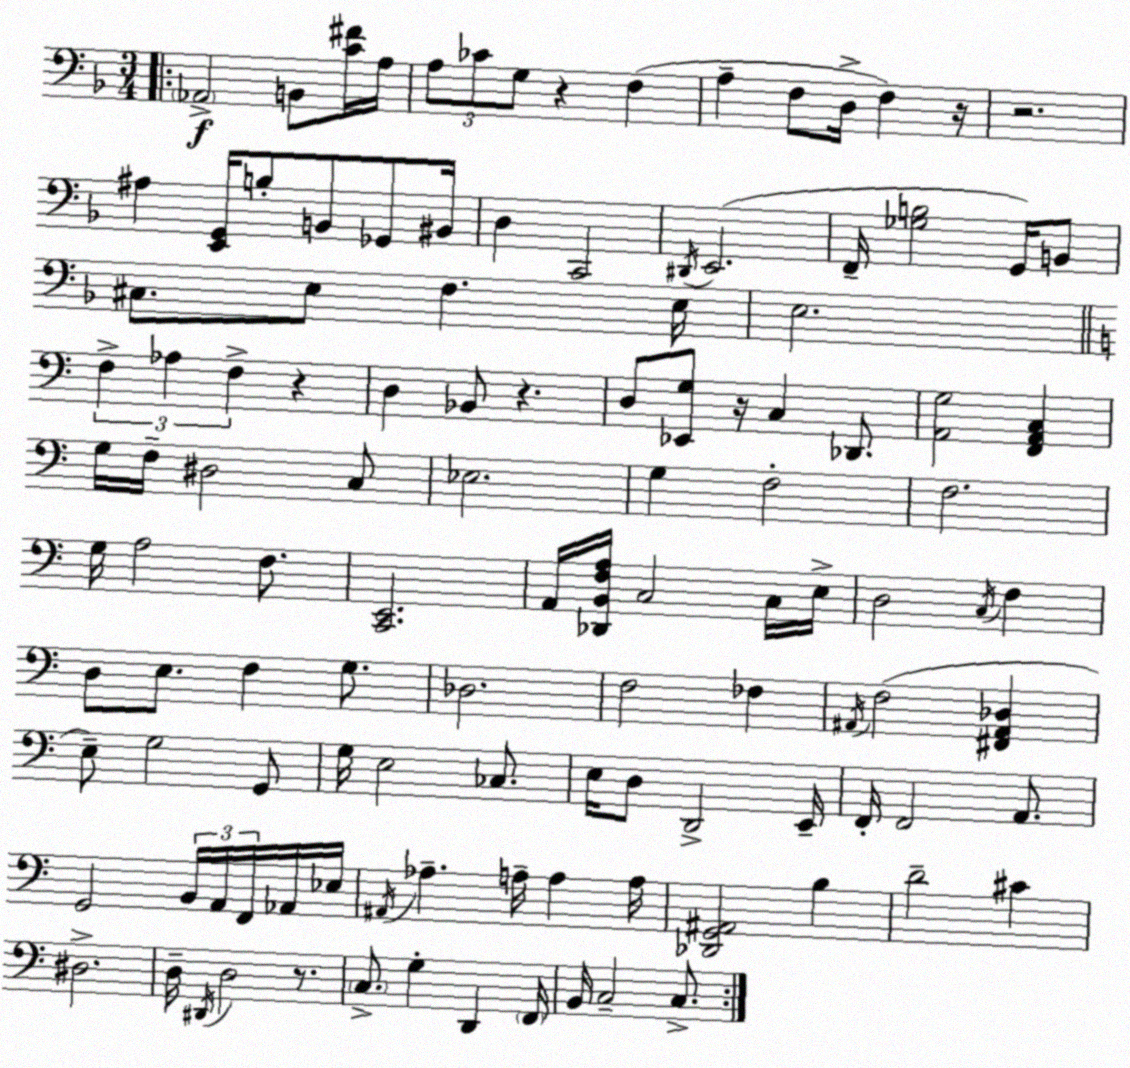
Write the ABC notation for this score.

X:1
T:
M:3/4
L:1/8
K:F clef=bass
|: !f!!accent!_A,,4 =B,, [C^F]/2 =A,/2 | (3A, _C G, z2 (F,2 | !tenuto!A,2 F, !accent!D,/2 F,2) z/2 | z6 |
^A,2 [E,,G,,]/2 .=B, =B,, _G,, ^B,,/2 | D,2 C,,4 | {/^D,,/2} (E,,6 | !tenuto!F,,/2 [_G,=B,]4 =G,,/2) =B,, |
^C,3/2 E, F,3 E,/2 | E,6 ||
K:C clef=bass
(3!accent!F,2 _A,2 !accent!F,2 z2 | D,2 _B,, z3 | D, [_E,,G,] z/2 C,2 _D,,3/2 | [A,,G,]4 [F,,A,,C,]2 |
G,/2 !tenuto!F,/2 ^D,4 C, | _E,6 | G,2 .F,4 | F,6 |
G,/2 A,4 F,3/2 | [C,,E,,]6 | A,,/2 [_D,,B,,F,A,]/2 C,4 C,/2 !accent!E,/2 | D,4 {/C,/2} F,2 |
D, E,3/2 F,2 G,3/2 | _D,6 | F,4 _F,2 | {/^A,,/2} (F,4 [^F,,^A,,_D,]2 |
!tenuto!E,) G,4 G,, | G,/2 E,4 _C,3/2 | E,/2 D, !accent!D,,4 !tenuto!E,,/2 | .F,,/2 F,,4 A,,3/2 |
G,,4 (3B,,/2 A,,/2 F,,/2 _A,,/2 _E,/2 | {/^A,,/2} !tenuto!_A,3 !tenuto!=A,/2 =A,2 =A,/2 | [_D,,G,,^A,,]4 B,2 | !tenuto!D4 ^C2 |
!accent!^D,6 | !tenuto!D,/2 {/^D,,/2} =D,4 z3/2 | !accent!C,3/2 .G,2 D,,2 F,,/2 | B,,/2 !tenuto!C,4 !accent!C,3/2 :|